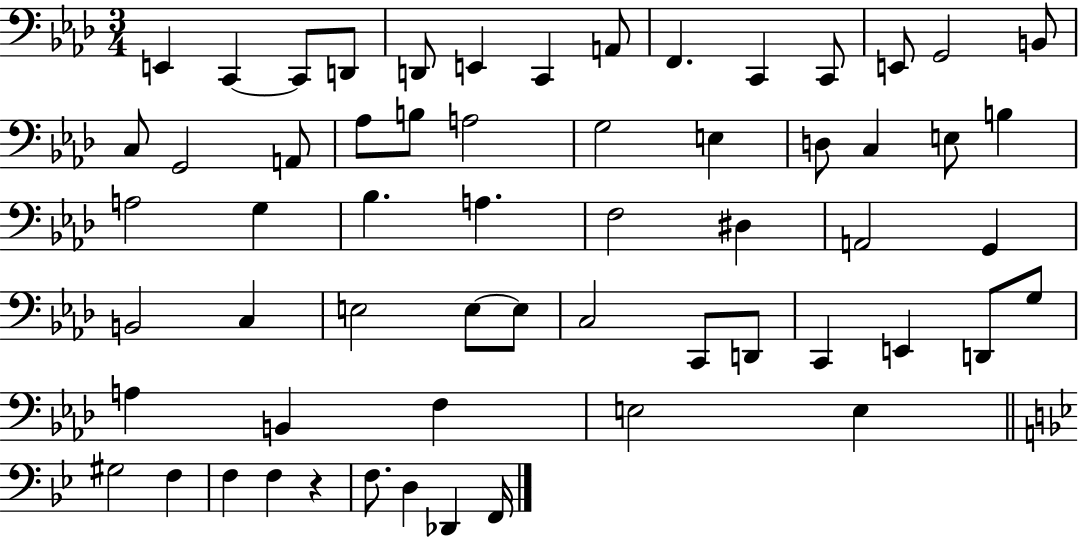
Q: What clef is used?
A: bass